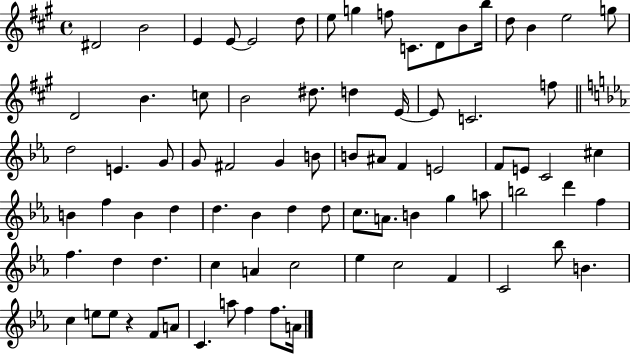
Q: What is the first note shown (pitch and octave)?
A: D#4